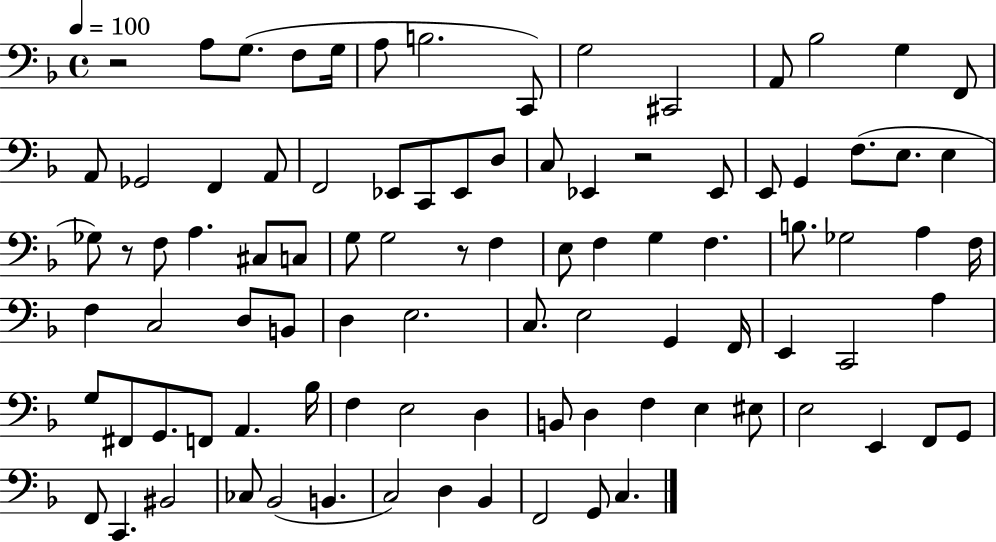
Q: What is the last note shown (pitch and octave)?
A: C3